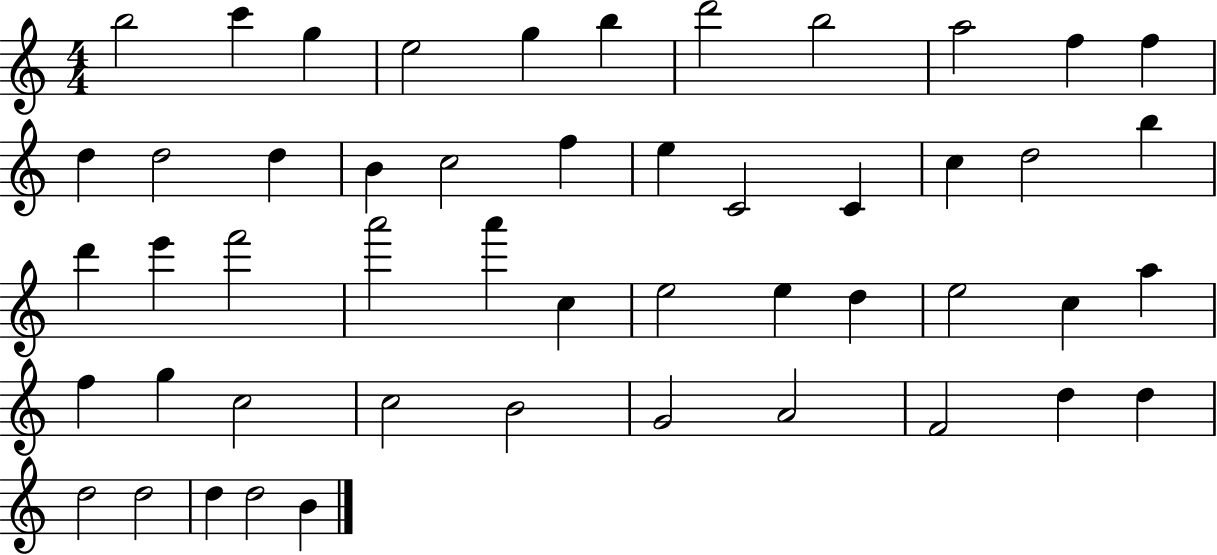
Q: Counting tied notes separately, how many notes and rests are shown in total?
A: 50